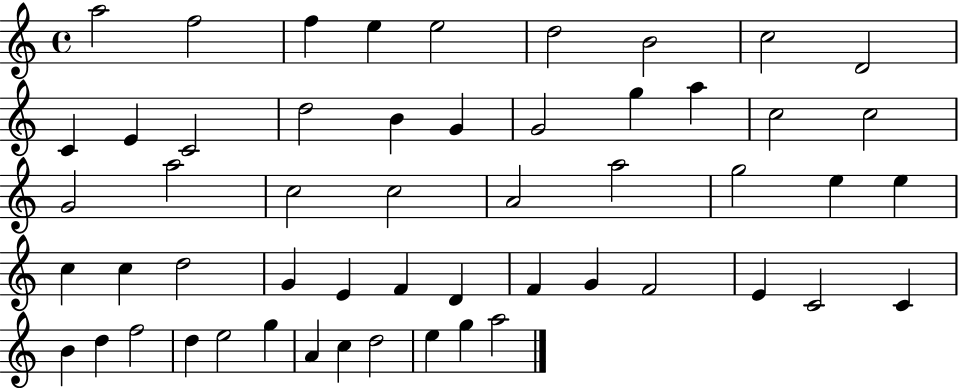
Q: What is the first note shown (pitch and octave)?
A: A5